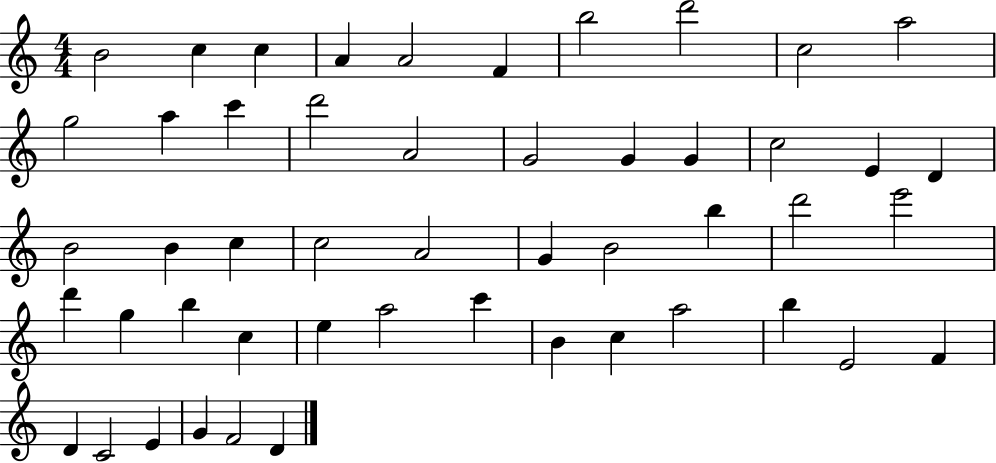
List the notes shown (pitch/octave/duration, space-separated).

B4/h C5/q C5/q A4/q A4/h F4/q B5/h D6/h C5/h A5/h G5/h A5/q C6/q D6/h A4/h G4/h G4/q G4/q C5/h E4/q D4/q B4/h B4/q C5/q C5/h A4/h G4/q B4/h B5/q D6/h E6/h D6/q G5/q B5/q C5/q E5/q A5/h C6/q B4/q C5/q A5/h B5/q E4/h F4/q D4/q C4/h E4/q G4/q F4/h D4/q